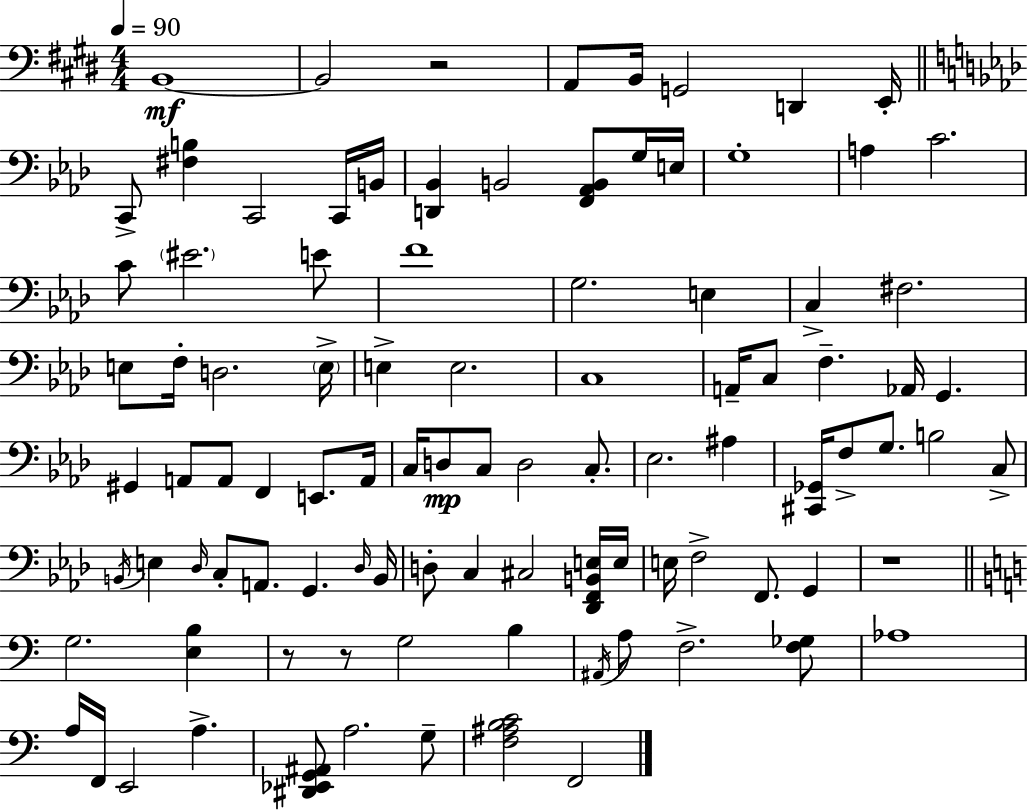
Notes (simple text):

B2/w B2/h R/h A2/e B2/s G2/h D2/q E2/s C2/e [F#3,B3]/q C2/h C2/s B2/s [D2,Bb2]/q B2/h [F2,Ab2,B2]/e G3/s E3/s G3/w A3/q C4/h. C4/e E#4/h. E4/e F4/w G3/h. E3/q C3/q F#3/h. E3/e F3/s D3/h. E3/s E3/q E3/h. C3/w A2/s C3/e F3/q. Ab2/s G2/q. G#2/q A2/e A2/e F2/q E2/e. A2/s C3/s D3/e C3/e D3/h C3/e. Eb3/h. A#3/q [C#2,Gb2]/s F3/e G3/e. B3/h C3/e {B2/s} E3/q {Db3/s} C3/e A2/e. G2/q. {Db3/s} B2/s D3/e C3/q C#3/h [Db2,F2,B2,E3]/s E3/s E3/s F3/h F2/e. G2/q R/w G3/h. [E3,B3]/q R/e R/e G3/h B3/q {A#2/s} A3/e F3/h. [F3,Gb3]/e Ab3/w A3/s F2/s E2/h A3/q. [D#2,Eb2,G2,A#2]/e A3/h. G3/e [F3,A#3,B3,C4]/h F2/h